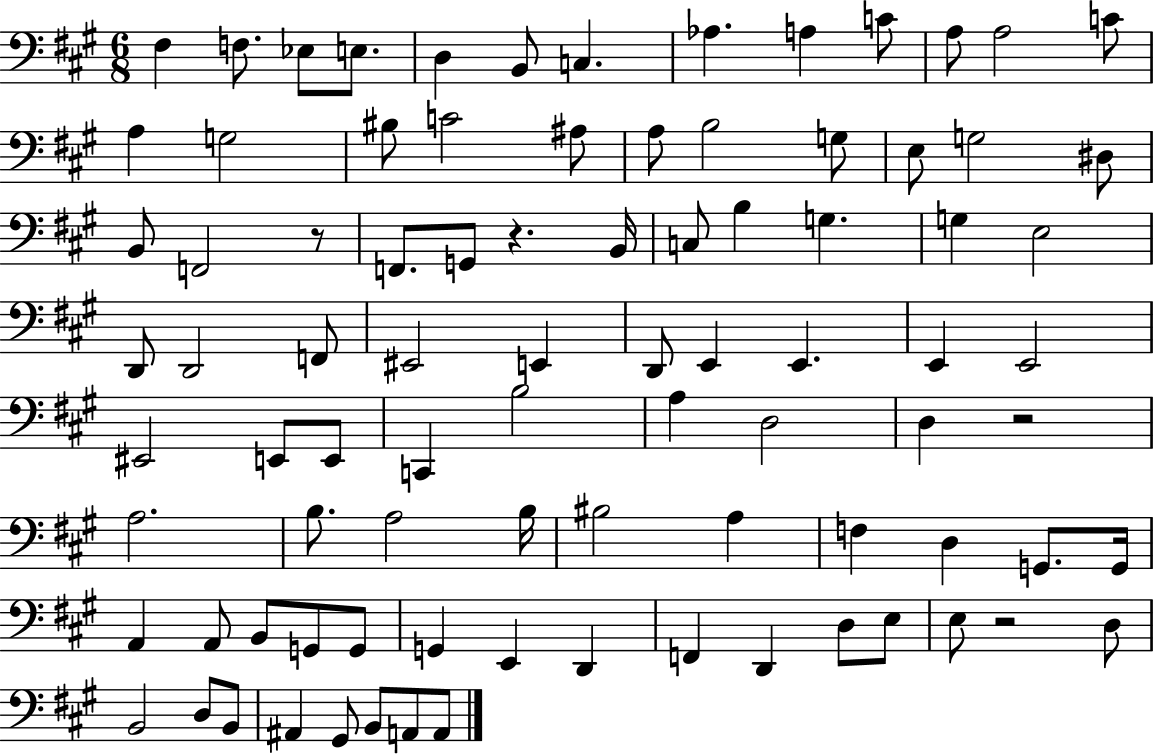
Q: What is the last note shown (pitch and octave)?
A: A2